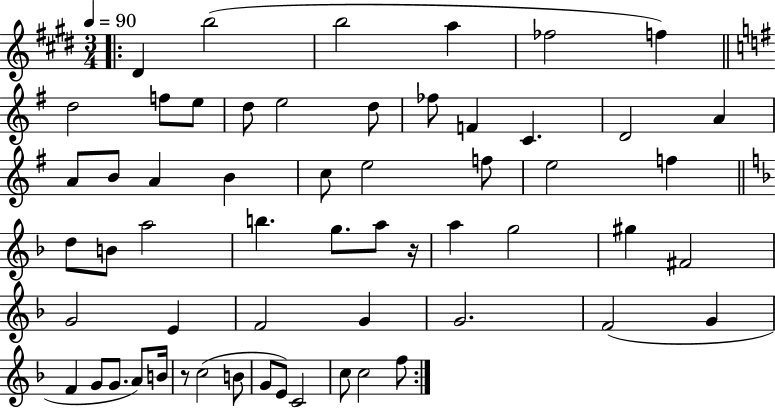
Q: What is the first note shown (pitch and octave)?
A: D#4